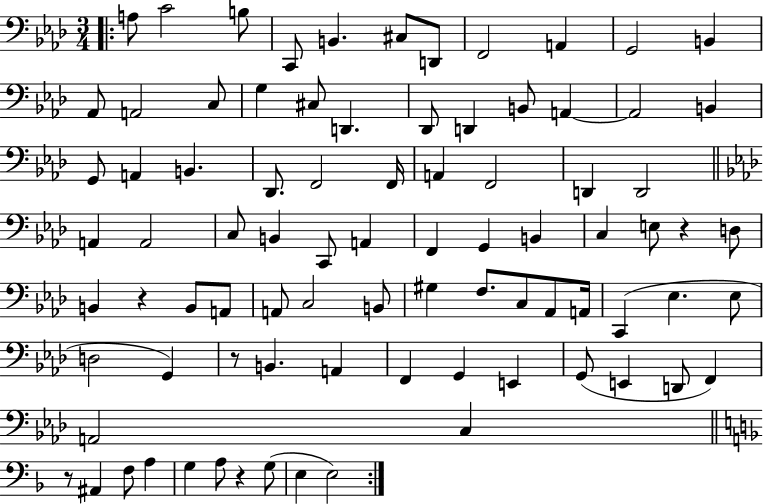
A3/e C4/h B3/e C2/e B2/q. C#3/e D2/e F2/h A2/q G2/h B2/q Ab2/e A2/h C3/e G3/q C#3/e D2/q. Db2/e D2/q B2/e A2/q A2/h B2/q G2/e A2/q B2/q. Db2/e. F2/h F2/s A2/q F2/h D2/q D2/h A2/q A2/h C3/e B2/q C2/e A2/q F2/q G2/q B2/q C3/q E3/e R/q D3/e B2/q R/q B2/e A2/e A2/e C3/h B2/e G#3/q F3/e. C3/e Ab2/e A2/s C2/q Eb3/q. Eb3/e D3/h G2/q R/e B2/q. A2/q F2/q G2/q E2/q G2/e E2/q D2/e F2/q A2/h C3/q R/e A#2/q F3/e A3/q G3/q A3/e R/q G3/e E3/q E3/h